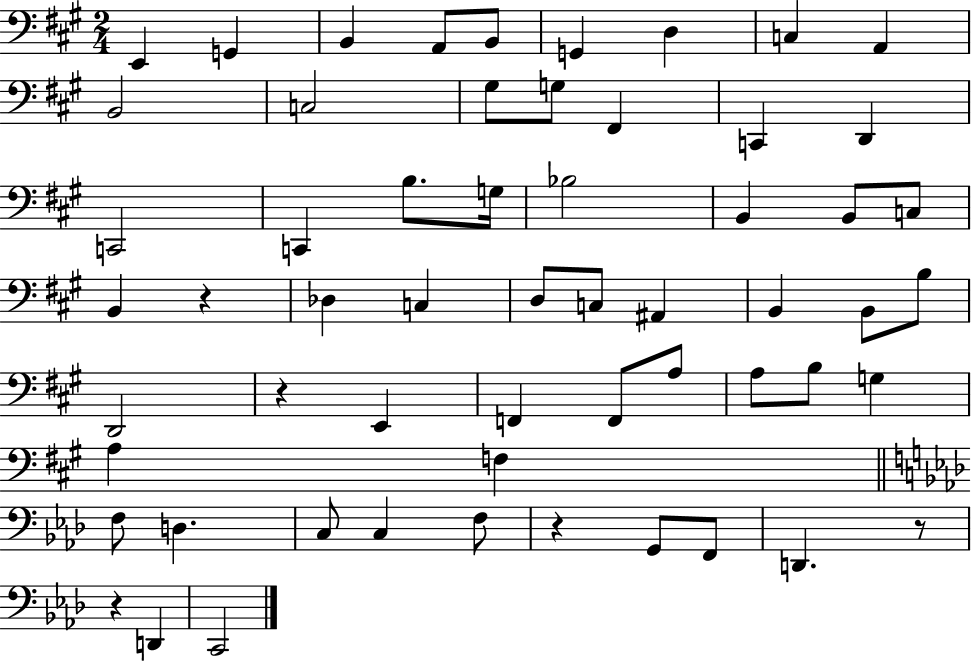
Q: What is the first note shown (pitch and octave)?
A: E2